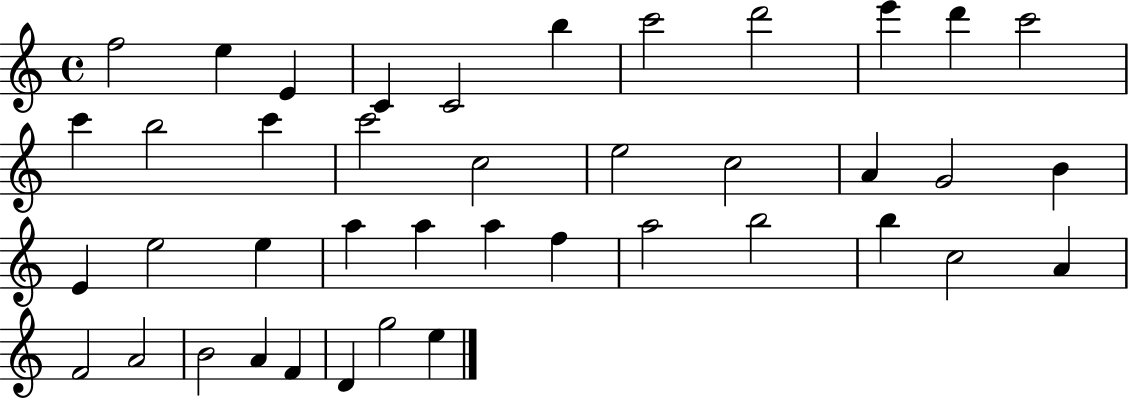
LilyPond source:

{
  \clef treble
  \time 4/4
  \defaultTimeSignature
  \key c \major
  f''2 e''4 e'4 | c'4 c'2 b''4 | c'''2 d'''2 | e'''4 d'''4 c'''2 | \break c'''4 b''2 c'''4 | c'''2 c''2 | e''2 c''2 | a'4 g'2 b'4 | \break e'4 e''2 e''4 | a''4 a''4 a''4 f''4 | a''2 b''2 | b''4 c''2 a'4 | \break f'2 a'2 | b'2 a'4 f'4 | d'4 g''2 e''4 | \bar "|."
}